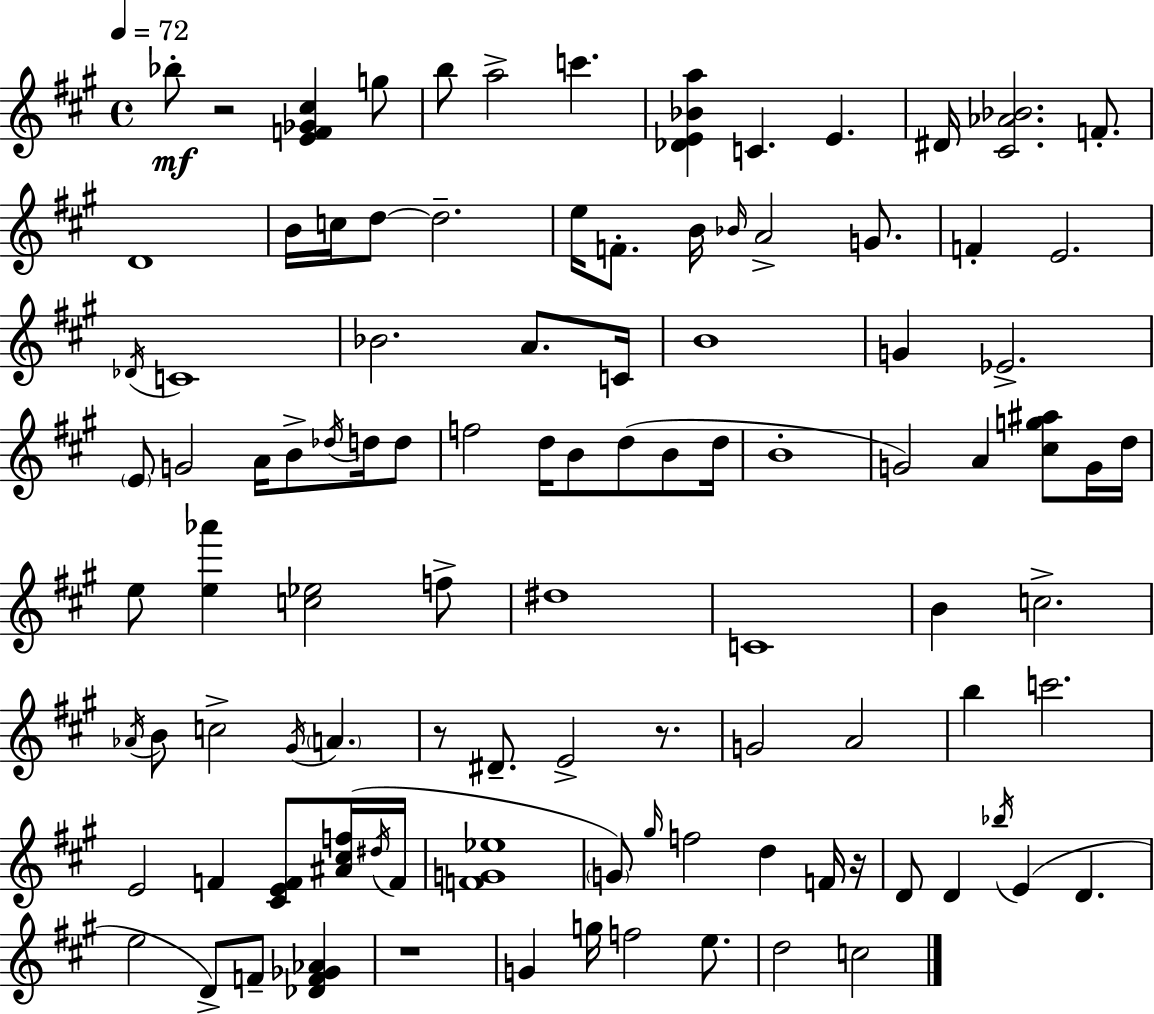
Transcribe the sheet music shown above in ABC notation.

X:1
T:
M:C
L:1/8
Q:1/4=72
K:A
!mf!._b z4 [E=F_Gc]2 =g | b !accent!a4 =c'3 | [_DE_Ba]2 =C3 E3 | ^D/2 [C_A_B]6 .=F3/2 |
D8 | B/2 =c/2 d- !tenuto!d6 | e/2 .=F3/2 B/2 {_B/2} !accent!A4 =G3/2 | .=F2 E6 |
{/_D/2} =C8 | _B6 A3/2 =C/2 | B8 | =G2 !accent!_E6 |
E =G4 A/2 !accent!B {/_d/2} =d/2 =d | =f4 d/2 B (d B d/2 | .B8 | =G4) A2 [c=g^a] =G/2 d/2 |
e [e_a']2 [=c_e]4 !accent!=f | ^d8 | =C8 | B2 !accent!=c6 |
{/_A/2} B !accent!=c4 {/G/2} =A3 | z !tenuto!^D3/2 !accent!E4 z3/2 | =G4 A4 | b2 =c'6 |
E4 =F2 [CE=F] ([^Ac=f]/2 {/^d/2} =F/2 | [=F=G_e]8 | =G) {^g/2} =f4 d2 =F/2 z/2 | D D2 {/_b/2} (E2 D3 |
e4 !accent!D) !tenuto!=F [_D=F_G_A]2 | z8 | =G2 =g/2 =f4 e3/2 | d4 =c4 |]